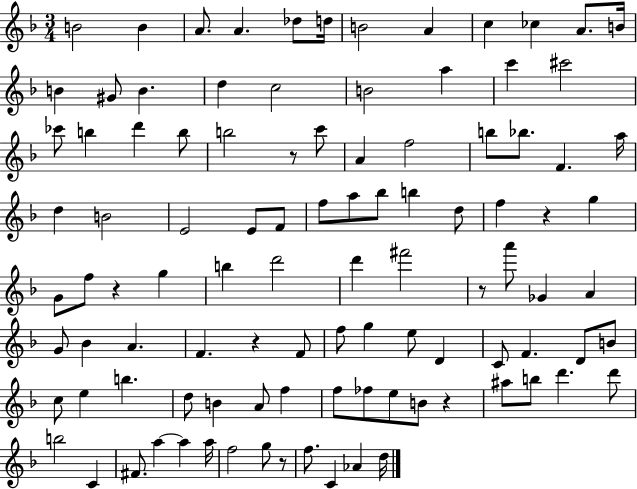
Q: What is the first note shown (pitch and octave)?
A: B4